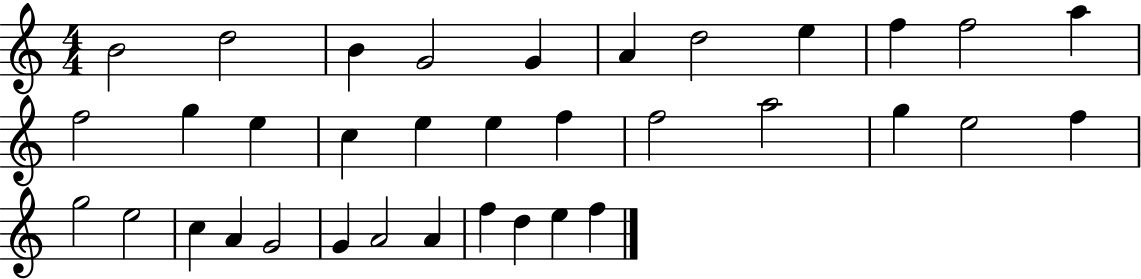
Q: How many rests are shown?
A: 0